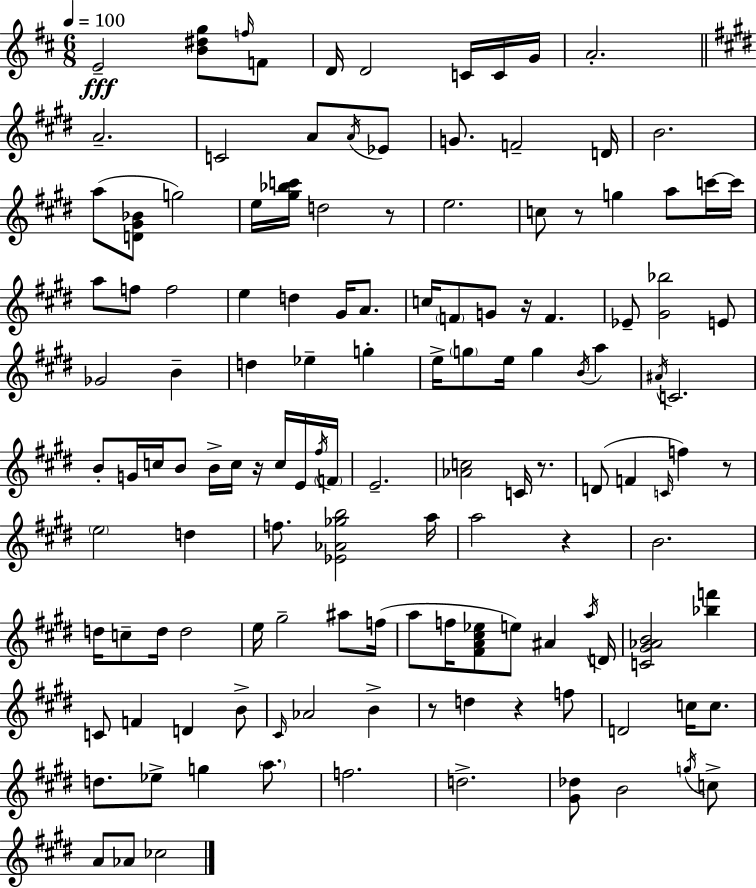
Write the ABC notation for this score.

X:1
T:
M:6/8
L:1/8
Q:1/4=100
K:D
!fff!!tenuto!E4 [B^dg] {=f/2} =F | D/2 D4 =C/2 =C/2 G/2 | .A6 ||
K:E
!tenuto!A6 | =C4 A {/A/2} _E | =G3/2 !tenuto!=F4 =D/2 | B6 |
(a [=DG_B] =g4) | e/2 [g_b=c']/2 =d4 z | e6 | =c z =g2 a =c'/2- =c'/2 |
a =f =f4 | e2 =d2 G/2 A3/2 | =c/2 =F =G z/2 =F3 | !tenuto!_E [G_b]4 =E |
_G4 !tenuto!B2 | =d2 !tenuto!_e2 .=g2 | !accent!e/2 =g e/2 =g2 {/B/2} a2 | {/^A/2} =C6 |
.B =G/2 =c/2 B !accent!B/2 =c/2 z/2 =c/2 E/2 {/f/2} =F/2 | !tenuto!E6 | [_A=c]4 =C/2 z3/2 | (=D =F2 {=C/2} =f2) z |
e4 =d2 | =f3/2 [_E_A_gb]4 =a/2 | a4 z2 | B6 |
=d/2 !tenuto!=c =d/2 =d4 | e/2 !tenuto!g4 ^a (=f/2 | a =f/2 [^FAc_e] =e) ^A2 {/=a/2} =D/2 | [=CG_AB]4 [_b=f']2 |
=C =F2 =D2 !accent!B | {C/2} _A4 !accent!B2 | z =d2 z2 =f | =D4 =c/2 =c3/2 |
=d3/2 !accent!_e =g2 a3/2 | =f6 | !accent!=d6 | [G_d] B4 {/=g/2} !accent!=c |
A _A _c4 |]